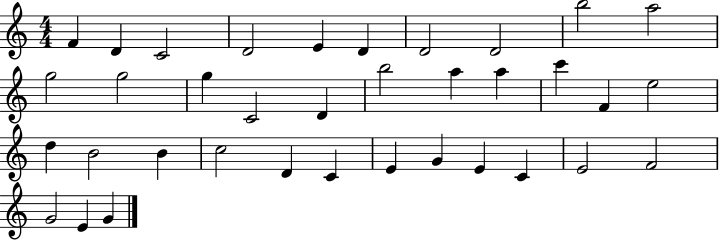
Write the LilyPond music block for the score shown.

{
  \clef treble
  \numericTimeSignature
  \time 4/4
  \key c \major
  f'4 d'4 c'2 | d'2 e'4 d'4 | d'2 d'2 | b''2 a''2 | \break g''2 g''2 | g''4 c'2 d'4 | b''2 a''4 a''4 | c'''4 f'4 e''2 | \break d''4 b'2 b'4 | c''2 d'4 c'4 | e'4 g'4 e'4 c'4 | e'2 f'2 | \break g'2 e'4 g'4 | \bar "|."
}